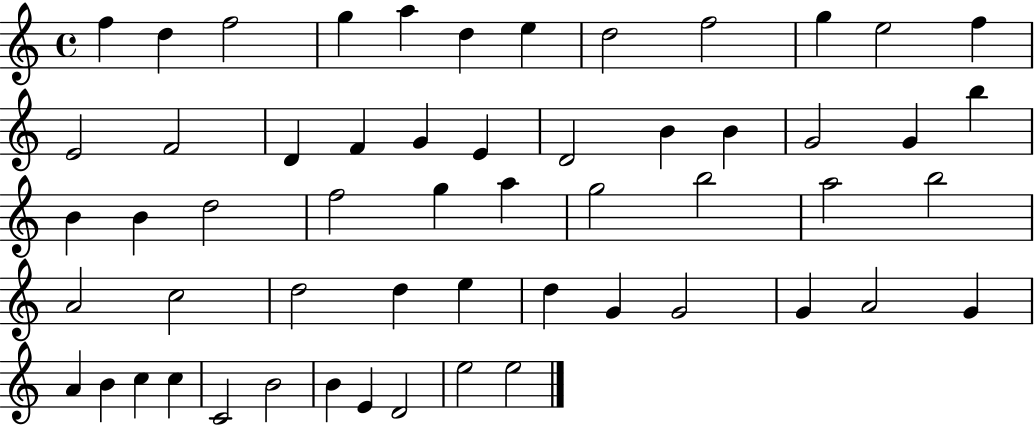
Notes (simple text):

F5/q D5/q F5/h G5/q A5/q D5/q E5/q D5/h F5/h G5/q E5/h F5/q E4/h F4/h D4/q F4/q G4/q E4/q D4/h B4/q B4/q G4/h G4/q B5/q B4/q B4/q D5/h F5/h G5/q A5/q G5/h B5/h A5/h B5/h A4/h C5/h D5/h D5/q E5/q D5/q G4/q G4/h G4/q A4/h G4/q A4/q B4/q C5/q C5/q C4/h B4/h B4/q E4/q D4/h E5/h E5/h